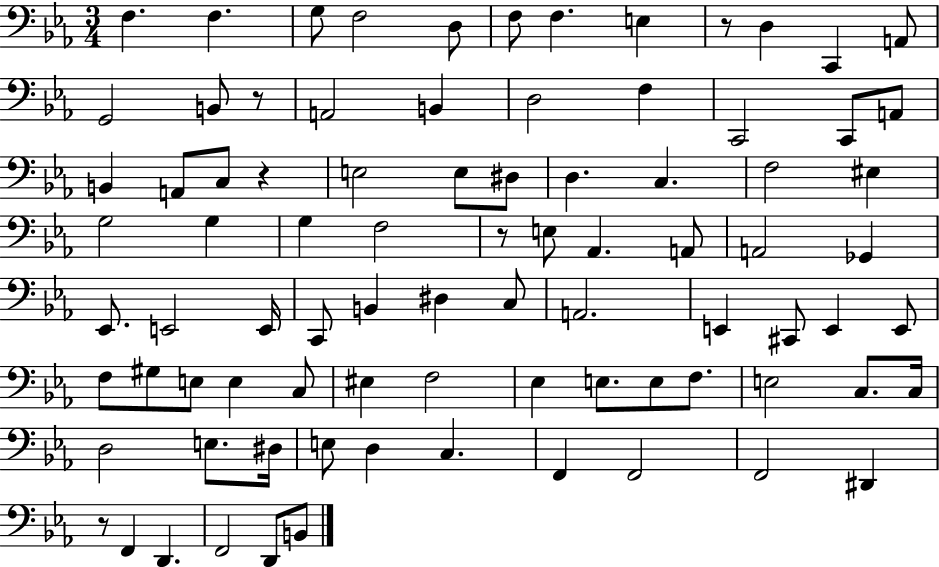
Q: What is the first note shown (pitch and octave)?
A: F3